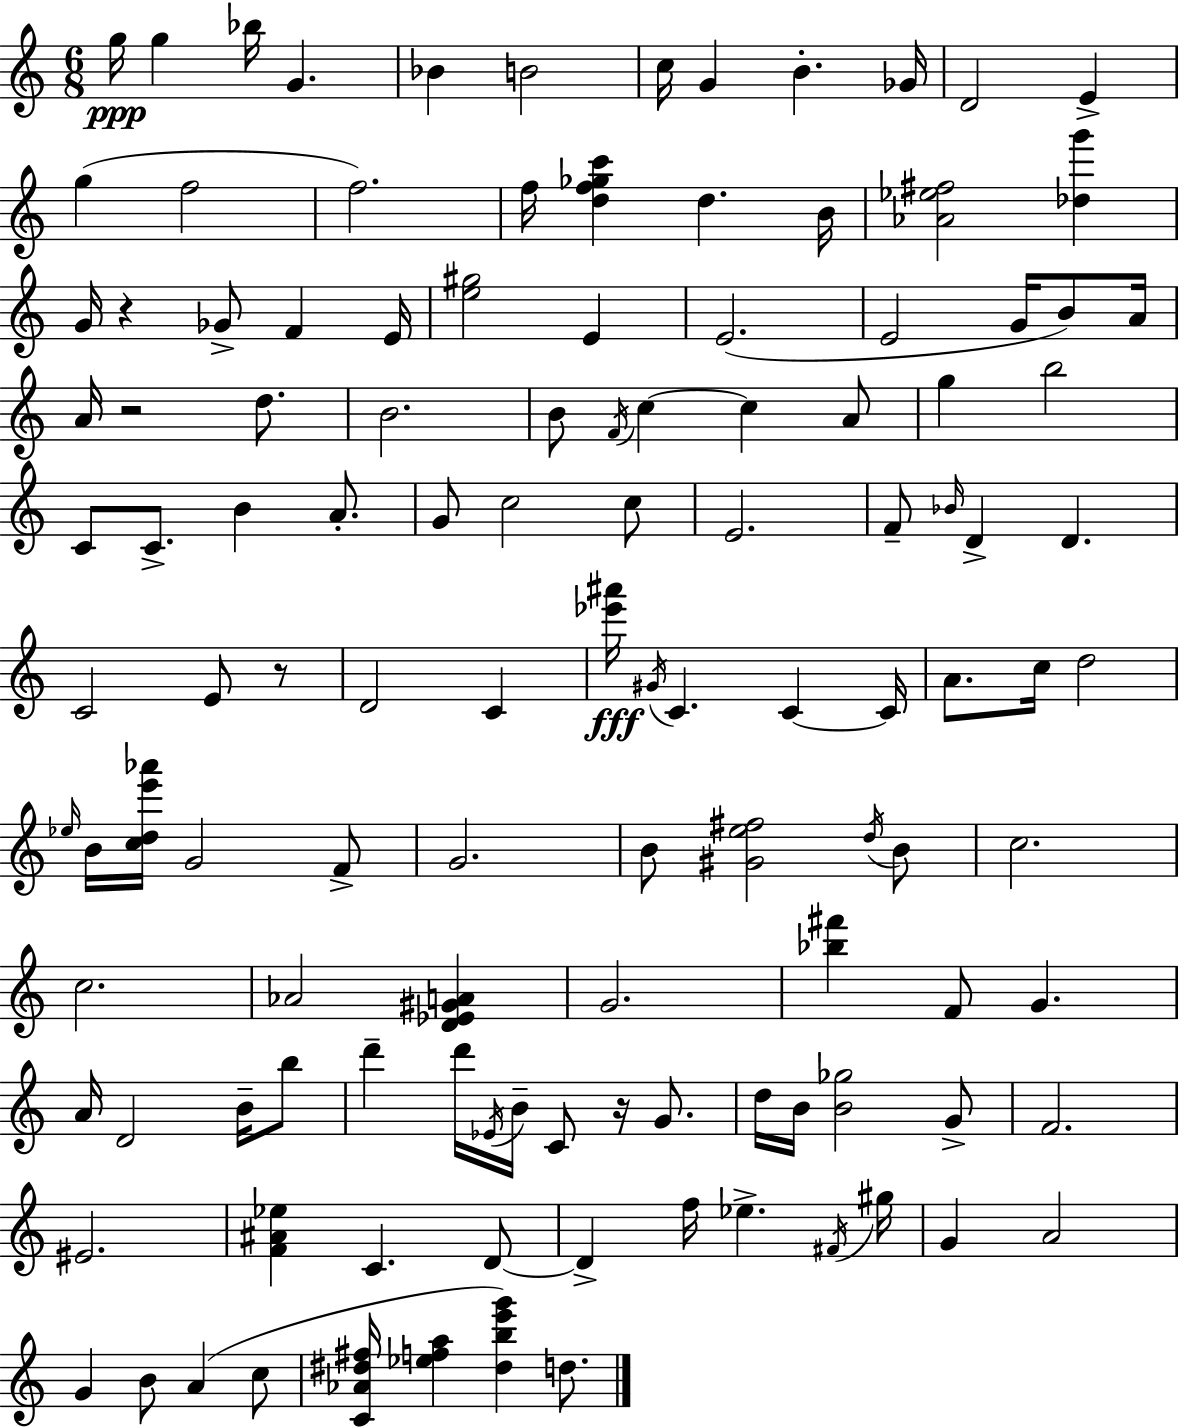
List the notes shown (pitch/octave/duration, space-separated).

G5/s G5/q Bb5/s G4/q. Bb4/q B4/h C5/s G4/q B4/q. Gb4/s D4/h E4/q G5/q F5/h F5/h. F5/s [D5,F5,Gb5,C6]/q D5/q. B4/s [Ab4,Eb5,F#5]/h [Db5,G6]/q G4/s R/q Gb4/e F4/q E4/s [E5,G#5]/h E4/q E4/h. E4/h G4/s B4/e A4/s A4/s R/h D5/e. B4/h. B4/e {F4/s} C5/q C5/q A4/e G5/q B5/h C4/e C4/e. B4/q A4/e. G4/e C5/h C5/e E4/h. F4/e {Bb4/s} D4/q D4/q. C4/h E4/e R/e D4/h C4/q [Eb6,A#6]/s {G#4/s} C4/q. C4/q C4/s A4/e. C5/s D5/h {Eb5/s} B4/s [C5,D5,E6,Ab6]/s G4/h F4/e G4/h. B4/e [G#4,E5,F#5]/h {D5/s} B4/e C5/h. C5/h. Ab4/h [D4,Eb4,G#4,A4]/q G4/h. [Bb5,F#6]/q F4/e G4/q. A4/s D4/h B4/s B5/e D6/q D6/s {Eb4/s} B4/s C4/e R/s G4/e. D5/s B4/s [B4,Gb5]/h G4/e F4/h. E#4/h. [F4,A#4,Eb5]/q C4/q. D4/e D4/q F5/s Eb5/q. {F#4/s} G#5/s G4/q A4/h G4/q B4/e A4/q C5/e [C4,Ab4,D#5,F#5]/s [Eb5,F5,A5]/q [D#5,B5,E6,G6]/q D5/e.